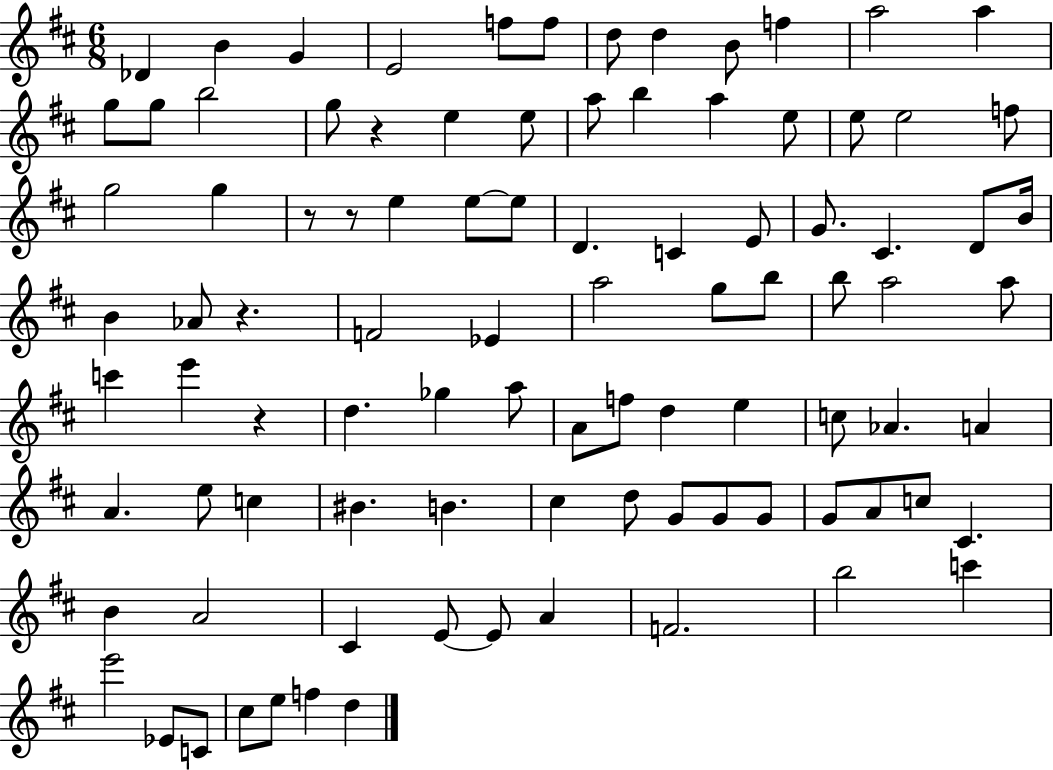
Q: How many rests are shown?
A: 5